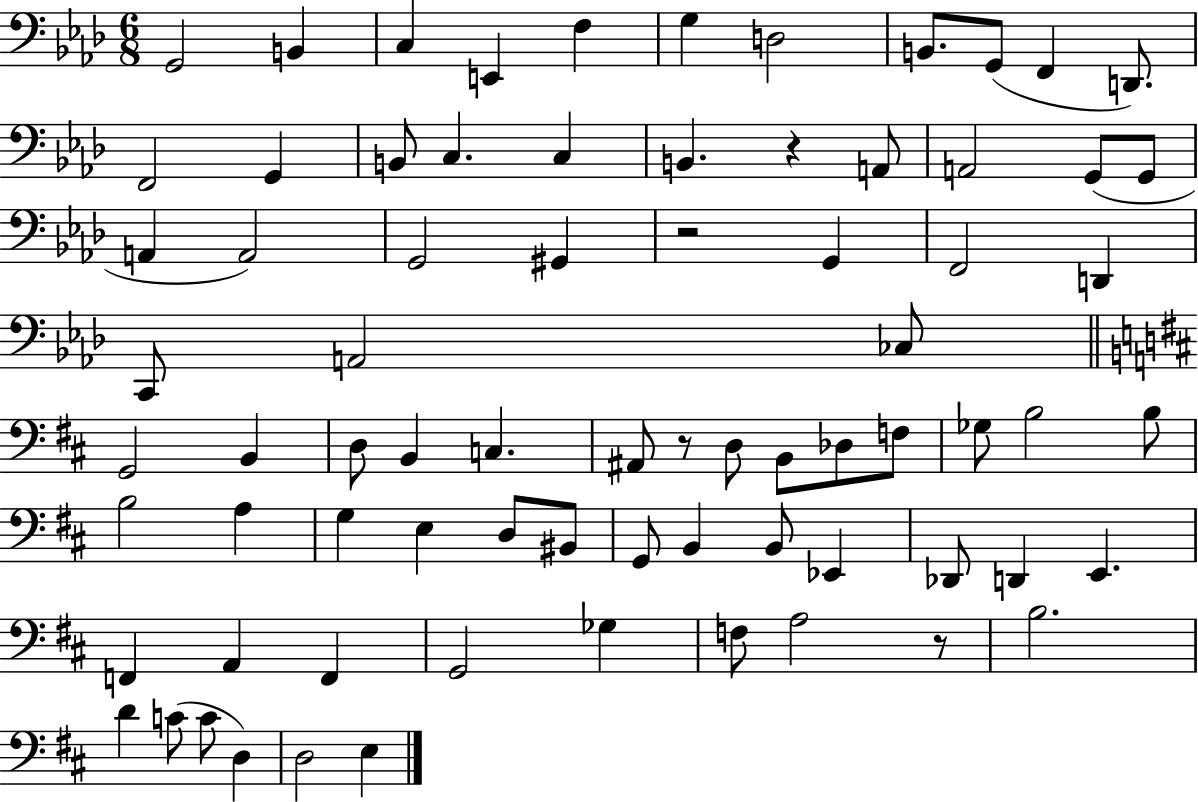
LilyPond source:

{
  \clef bass
  \numericTimeSignature
  \time 6/8
  \key aes \major
  g,2 b,4 | c4 e,4 f4 | g4 d2 | b,8. g,8( f,4 d,8.) | \break f,2 g,4 | b,8 c4. c4 | b,4. r4 a,8 | a,2 g,8( g,8 | \break a,4 a,2) | g,2 gis,4 | r2 g,4 | f,2 d,4 | \break c,8 a,2 ces8 | \bar "||" \break \key b \minor g,2 b,4 | d8 b,4 c4. | ais,8 r8 d8 b,8 des8 f8 | ges8 b2 b8 | \break b2 a4 | g4 e4 d8 bis,8 | g,8 b,4 b,8 ees,4 | des,8 d,4 e,4. | \break f,4 a,4 f,4 | g,2 ges4 | f8 a2 r8 | b2. | \break d'4 c'8( c'8 d4) | d2 e4 | \bar "|."
}